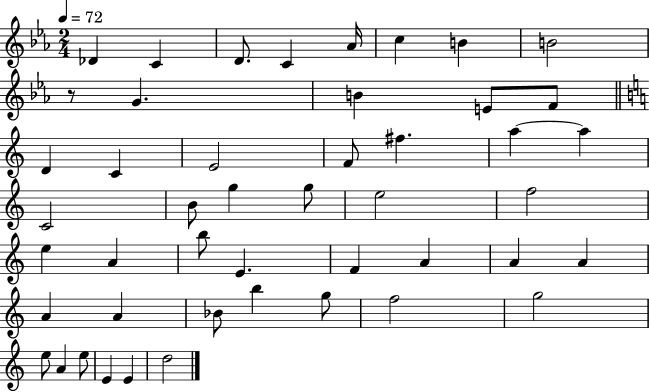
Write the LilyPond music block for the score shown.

{
  \clef treble
  \numericTimeSignature
  \time 2/4
  \key ees \major
  \tempo 4 = 72
  des'4 c'4 | d'8. c'4 aes'16 | c''4 b'4 | b'2 | \break r8 g'4. | b'4 e'8 f'8 | \bar "||" \break \key a \minor d'4 c'4 | e'2 | f'8 fis''4. | a''4~ a''4 | \break c'2 | b'8 g''4 g''8 | e''2 | f''2 | \break e''4 a'4 | b''8 e'4. | f'4 a'4 | a'4 a'4 | \break a'4 a'4 | bes'8 b''4 g''8 | f''2 | g''2 | \break e''8 a'4 e''8 | e'4 e'4 | d''2 | \bar "|."
}